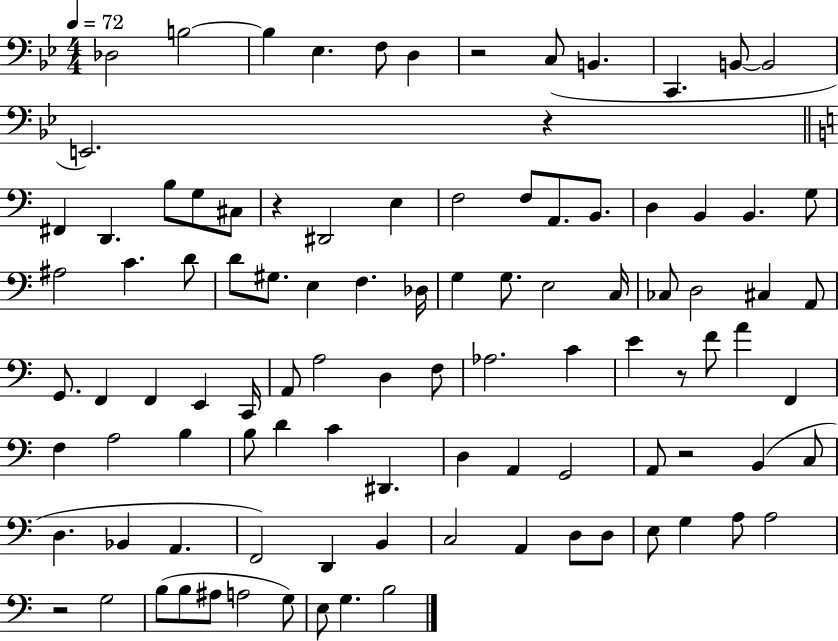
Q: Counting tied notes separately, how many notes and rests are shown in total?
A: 100